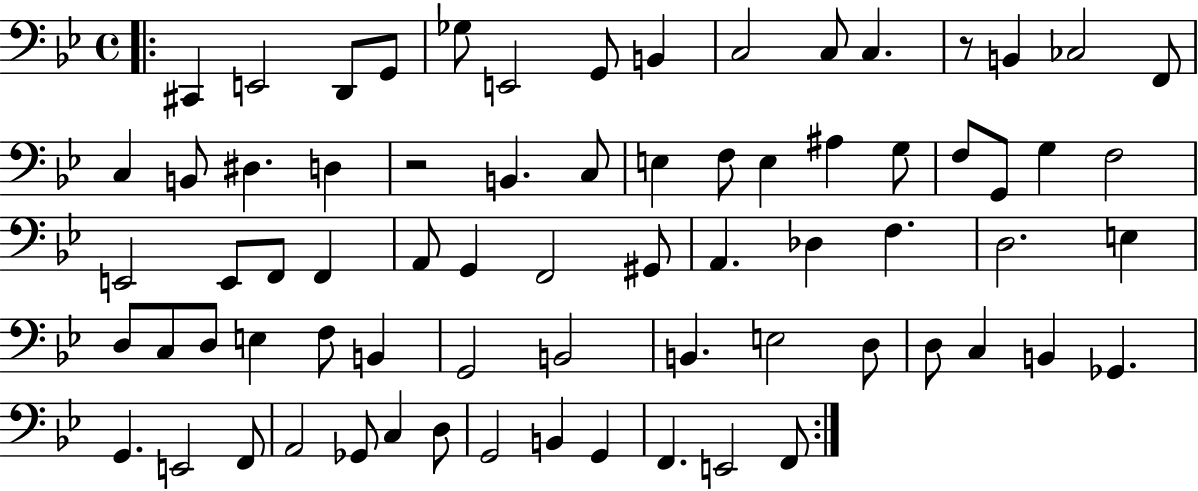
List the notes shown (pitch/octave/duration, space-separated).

C#2/q E2/h D2/e G2/e Gb3/e E2/h G2/e B2/q C3/h C3/e C3/q. R/e B2/q Cb3/h F2/e C3/q B2/e D#3/q. D3/q R/h B2/q. C3/e E3/q F3/e E3/q A#3/q G3/e F3/e G2/e G3/q F3/h E2/h E2/e F2/e F2/q A2/e G2/q F2/h G#2/e A2/q. Db3/q F3/q. D3/h. E3/q D3/e C3/e D3/e E3/q F3/e B2/q G2/h B2/h B2/q. E3/h D3/e D3/e C3/q B2/q Gb2/q. G2/q. E2/h F2/e A2/h Gb2/e C3/q D3/e G2/h B2/q G2/q F2/q. E2/h F2/e